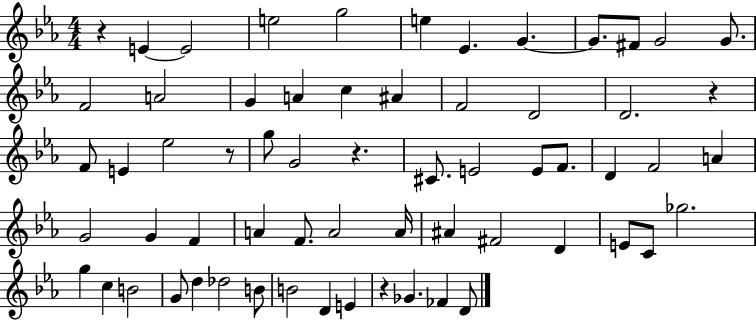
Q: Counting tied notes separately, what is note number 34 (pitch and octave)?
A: G4